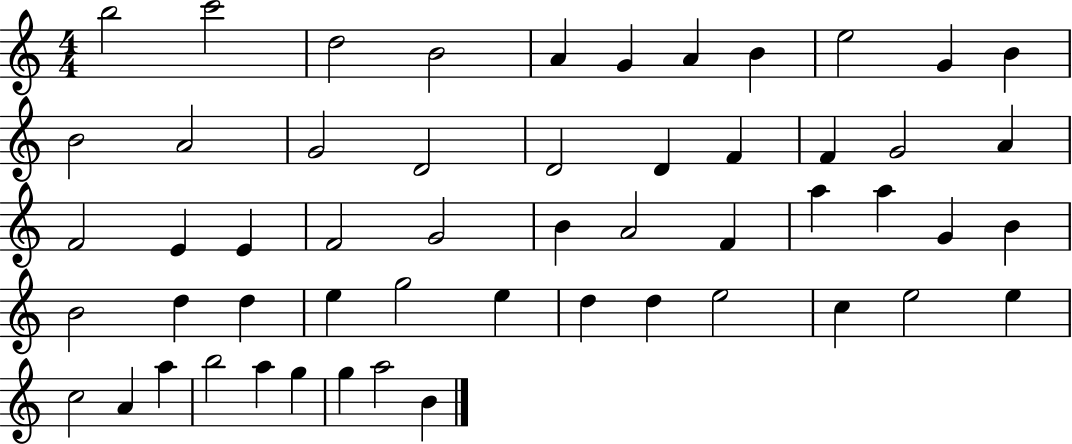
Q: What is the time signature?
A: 4/4